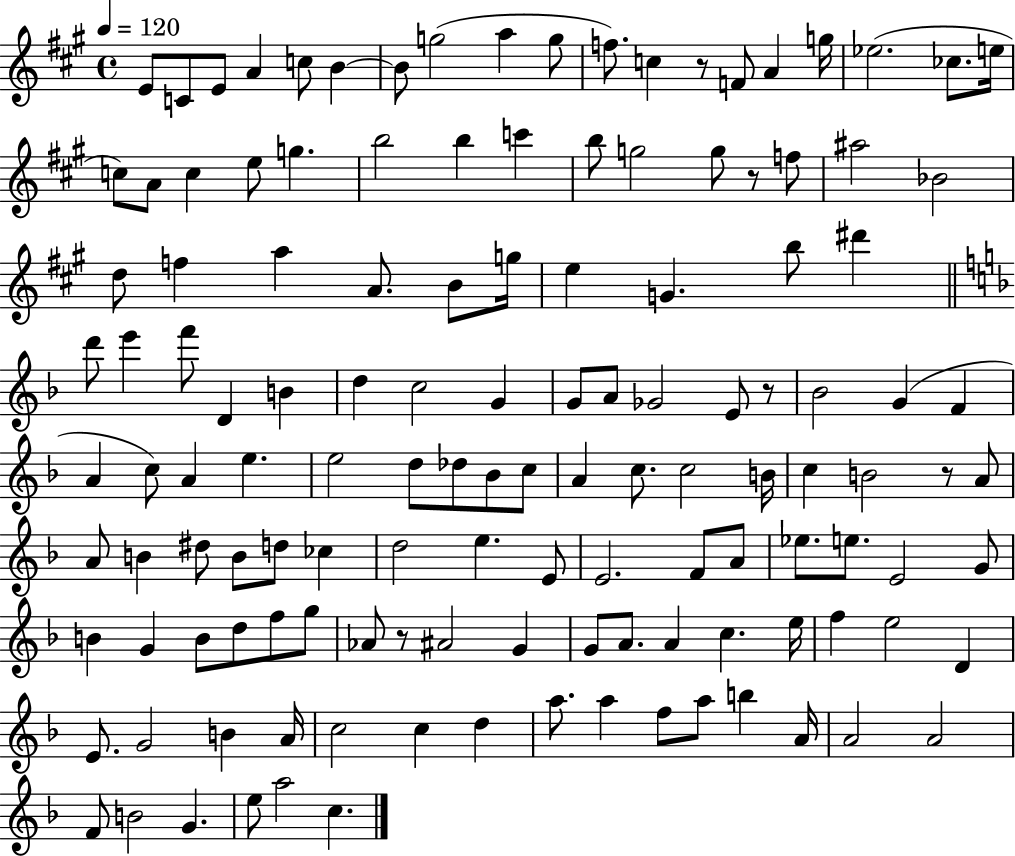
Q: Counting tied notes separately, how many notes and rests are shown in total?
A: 132